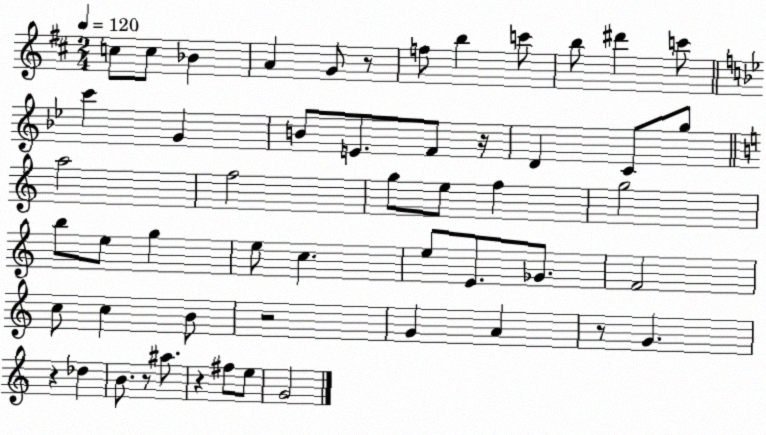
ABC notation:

X:1
T:
M:2/4
L:1/8
Q:1/4=120
K:D
=c =c _B2 | A2 G z | =f b2 =c' | b ^d'2 =c' ||
K:Gm
c'2 G2 | =B =E3/2 F z/2 | D2 C g ||
K:Am
a4 | f4 | g e f2 | g4 |
b e g2 | e c3 | e E3/2 _G3/2 | F4 |
c c2 B | z4 | G2 A2 | z G3 |
z2 _d2 | B3/2 z ^a3/2 | z2 ^f e | G4 |]